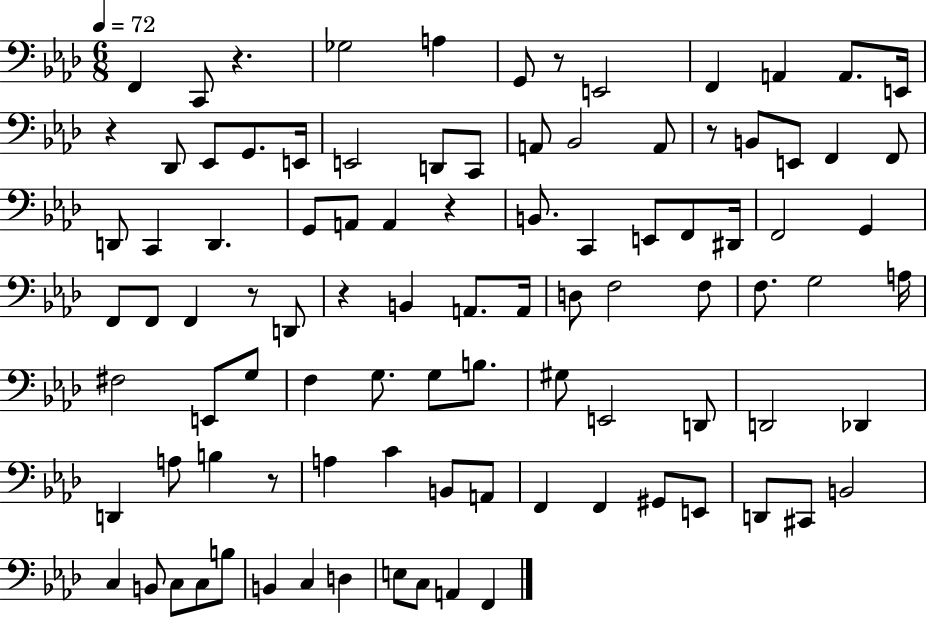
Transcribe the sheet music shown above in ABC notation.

X:1
T:
M:6/8
L:1/8
Q:1/4=72
K:Ab clef=bass
F,,2 C,, z3 | _G,4 =A,2 | G,, z =E,,4 | F,,2 =A,,2 =A,,3/2 =E,,/2 |
z2 D,, E,, G,,3/2 =E,,/2 | =E,,4 =D,, C,, | =A,, B,,4 =A,, | z =B,, =E,, F,,2 F,, |
=D,, C,,2 =D,,3 | G,, =A,, =A,,2 z2 | =B,,3/2 C,,2 =E,, F,, ^D,,/2 | F,,4 G,,2 |
F,, F,, F,,2 z =D,, | z2 =B,,2 =A,,3/2 =A,,/2 | =D, F,4 F, | F,3/2 G,4 =A,/2 |
^F,4 =E,, G, | F,2 G,3/2 G, =B,3/2 | ^G, =E,,4 =D,, | =D,,4 _D,,2 |
=D,,2 =A, =B,2 z | =A,2 C2 =B,, =A,, | F,,2 F,,2 ^G,, =E,, | =D,, ^C,, =B,,4 |
C,2 =B,, C, C, =B, | =B,,2 C,2 =D,2 | =E, C, =A,,2 F,,2 |]